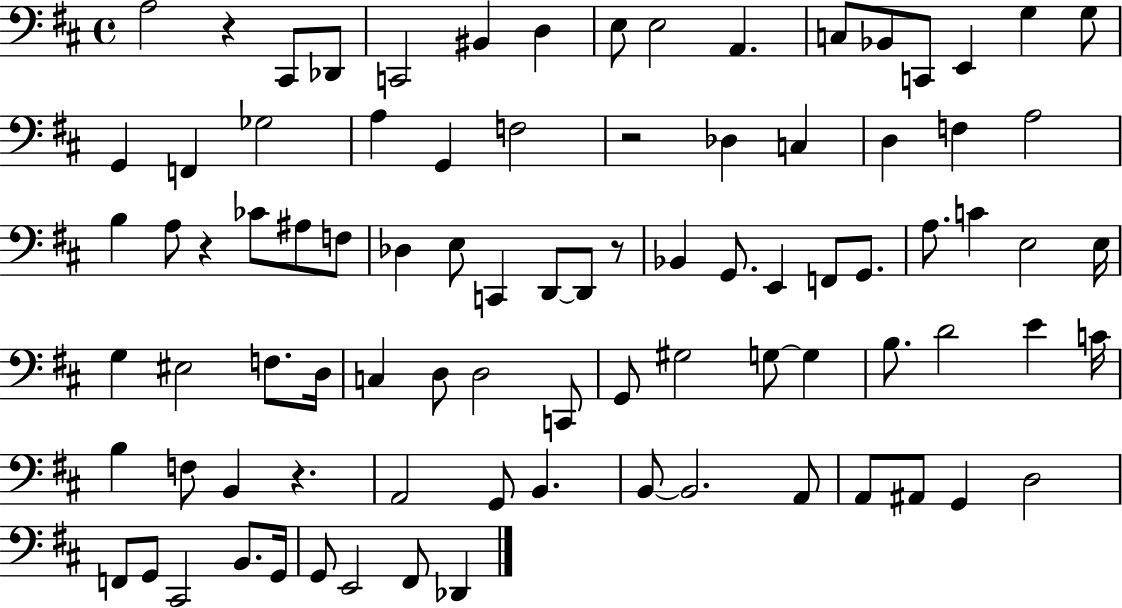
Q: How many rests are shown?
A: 5